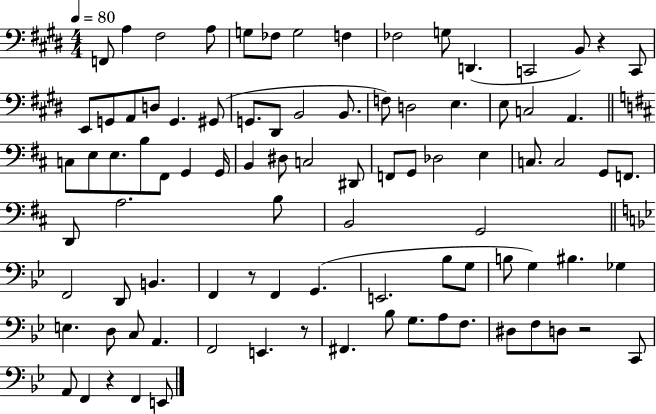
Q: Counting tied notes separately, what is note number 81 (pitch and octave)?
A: D3